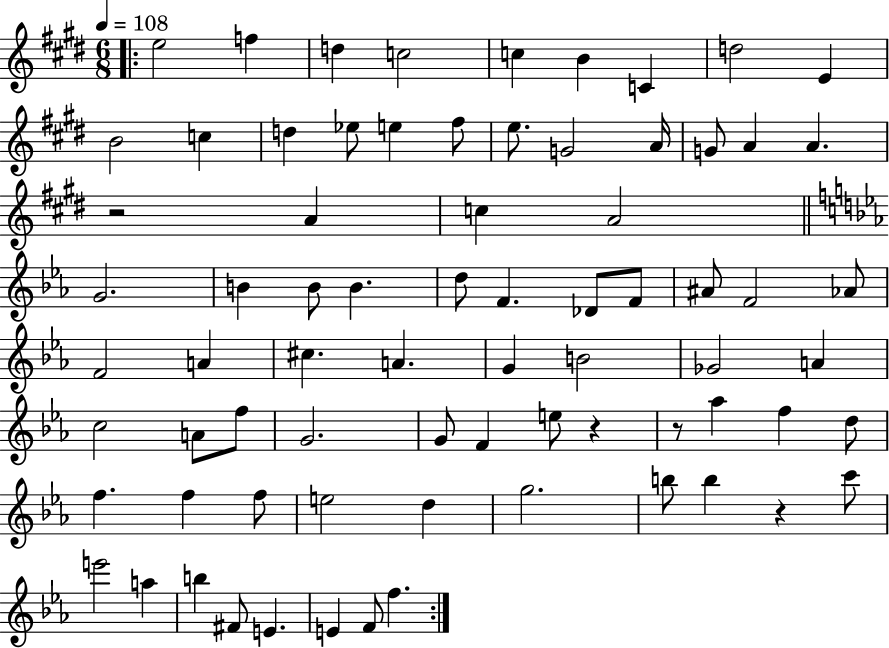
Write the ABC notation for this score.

X:1
T:
M:6/8
L:1/8
Q:1/4=108
K:E
|: e4 =f2 | =d2 =c4 | =c2 B2 =C2 | =d4 E2 |
B4 =c2 | =d2 _e =e2 f | e3/2 =G4 A/2 | =G A2 A3 |
z4 A2 | =c2 A4 ||
K:Cm
G6 | =B2 =B =B3 | d F3 _D F | ^A F4 _A |
F4 =A2 | ^c3 =A3 | G2 =B4 | _G4 =A2 |
c4 =A f | G6 | G F2 =e z2 | z a2 f2 d |
f3 f2 f | =e4 d2 | g6 | =b =b2 z2 c' |
=e'4 =a2 | =b2 ^F =E3 | =E2 F f3 :|